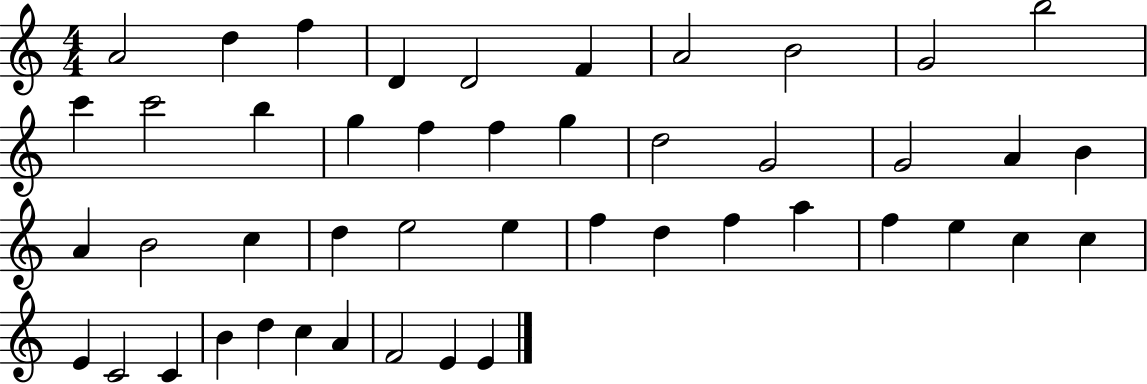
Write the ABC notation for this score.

X:1
T:
M:4/4
L:1/8
K:C
A4 d2 f2 | D2 D4 F2 | A4 B4 | G4 b4 |
c'2 c'4 b2 | g2 f2 f2 g2 | d4 G4 | G4 A2 B2 |
A2 B4 c2 | d2 e4 e2 | f2 d2 f2 a2 | f2 e2 c2 c2 |
E2 C4 C2 | B2 d2 c2 A2 | F4 E2 E2 |]